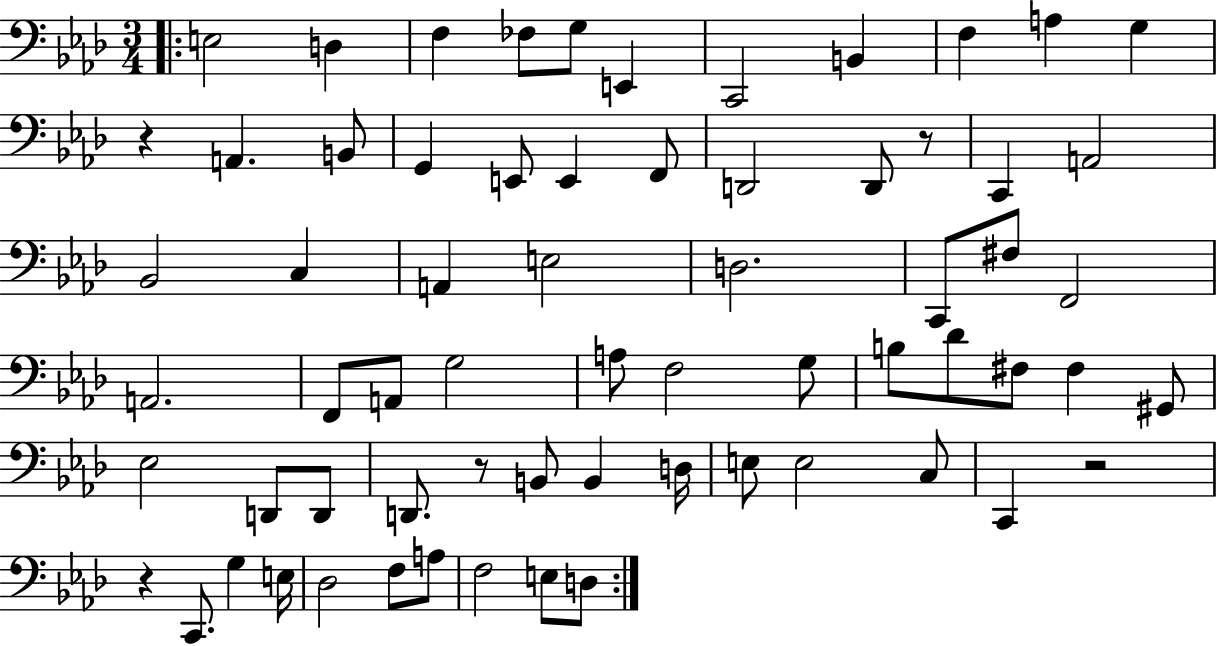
{
  \clef bass
  \numericTimeSignature
  \time 3/4
  \key aes \major
  \repeat volta 2 { \bar ".|:" e2 d4 | f4 fes8 g8 e,4 | c,2 b,4 | f4 a4 g4 | \break r4 a,4. b,8 | g,4 e,8 e,4 f,8 | d,2 d,8 r8 | c,4 a,2 | \break bes,2 c4 | a,4 e2 | d2. | c,8 fis8 f,2 | \break a,2. | f,8 a,8 g2 | a8 f2 g8 | b8 des'8 fis8 fis4 gis,8 | \break ees2 d,8 d,8 | d,8. r8 b,8 b,4 d16 | e8 e2 c8 | c,4 r2 | \break r4 c,8. g4 e16 | des2 f8 a8 | f2 e8 d8 | }
}